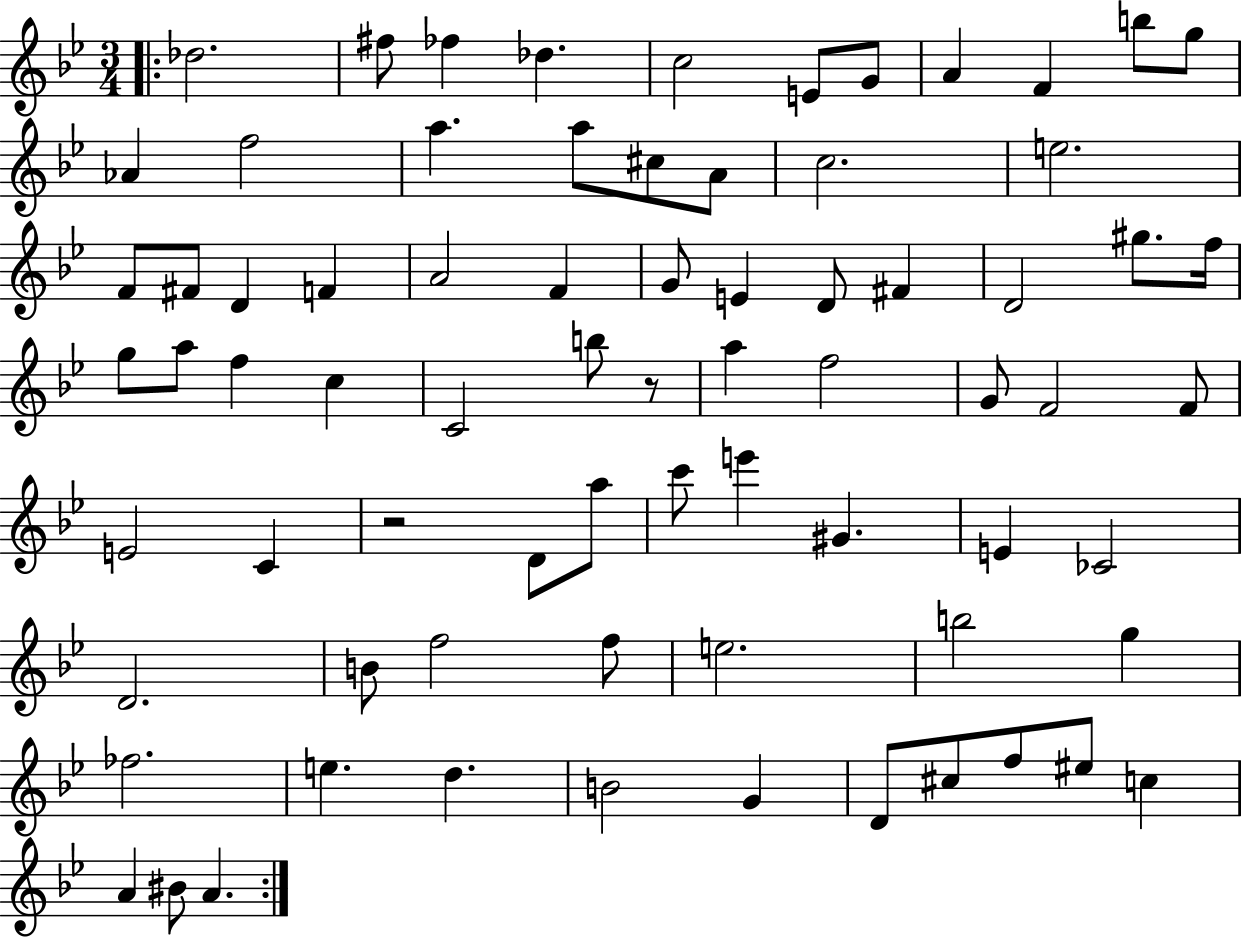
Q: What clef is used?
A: treble